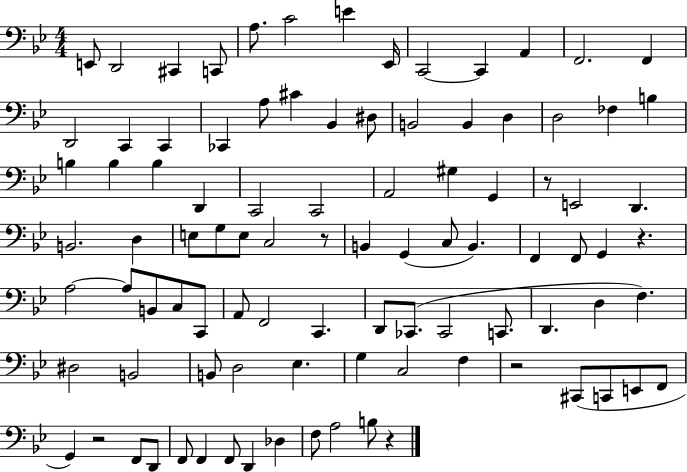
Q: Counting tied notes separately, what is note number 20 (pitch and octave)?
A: Bb2